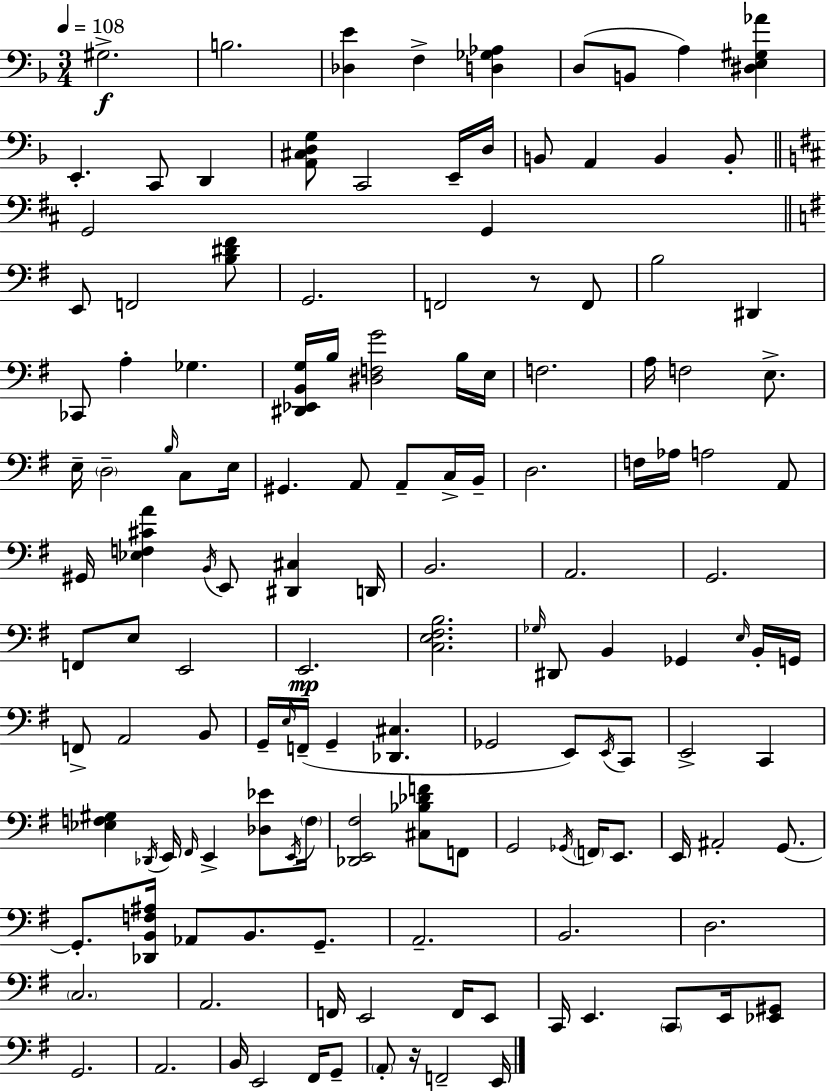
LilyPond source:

{
  \clef bass
  \numericTimeSignature
  \time 3/4
  \key d \minor
  \tempo 4 = 108
  gis2.->\f | b2. | <des e'>4 f4-> <d ges aes>4 | d8( b,8 a4) <dis e gis aes'>4 | \break e,4.-. c,8 d,4 | <a, cis d g>8 c,2 e,16-- d16 | b,8 a,4 b,4 b,8-. | \bar "||" \break \key d \major g,2 g,4 | \bar "||" \break \key g \major e,8 f,2 <b dis' fis'>8 | g,2. | f,2 r8 f,8 | b2 dis,4 | \break ces,8 a4-. ges4. | <dis, ees, b, g>16 b16 <dis f g'>2 b16 e16 | f2. | a16 f2 e8.-> | \break e16-- \parenthesize d2-- \grace { b16 } c8 e16 | gis,4. a,8 a,8-- c16-> b,16-- | d2. | f16 aes16 a2 a,8 | \break gis,16 <ees f cis' a'>4 \acciaccatura { b,16 } e,8 <dis, cis>4 d,16 | b,2. | a,2. | g,2. | \break f,8 e8 e,2 | e,2.\mp | <c e fis b>2. | \grace { ges16 } dis,8 b,4 ges,4 \grace { e16 } b,16-. g,16 | \break f,8-> a,2 b,8 | g,16-- \grace { e16 } f,16--( g,4-- <des, cis>4. | ges,2 e,8) \acciaccatura { e,16 } c,8 | e,2-> c,4 | \break <ees f gis>4 \acciaccatura { des,16 } e,16 \grace { fis,16 } e,4-> <des ees'>8 \acciaccatura { e,16 } \parenthesize f16 | <des, e, fis>2 <cis bes des' f'>8 f,8 | g,2 \acciaccatura { ges,16 } \parenthesize f,16 e,8. | e,16 ais,2-. g,8.~ | \break g,8.-. <des, b, f ais>16 aes,8 b,8. g,8.-- | a,2.-- | b,2. | d2. | \break \parenthesize c2. | a,2. | f,16 e,2 f,16 e,8 | c,16 e,4. \parenthesize c,8 e,16 <ees, gis,>8 | \break g,2. | a,2. | b,16 e,2 fis,16 g,8-- | \parenthesize a,8-. r16 f,2-- e,16 | \break \bar "|."
}